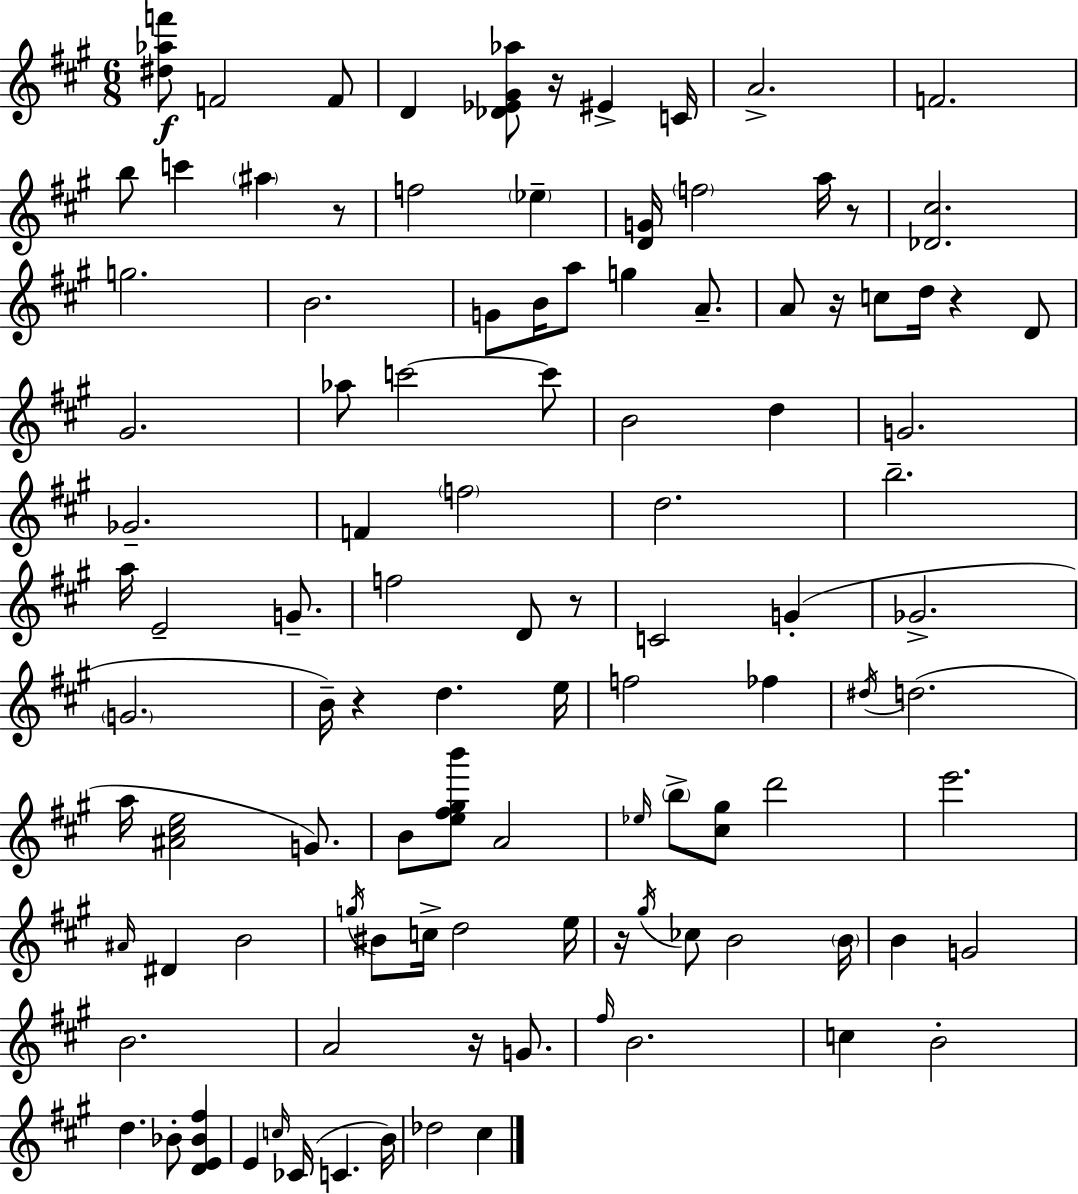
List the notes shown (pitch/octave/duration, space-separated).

[D#5,Ab5,F6]/e F4/h F4/e D4/q [Db4,Eb4,G#4,Ab5]/e R/s E#4/q C4/s A4/h. F4/h. B5/e C6/q A#5/q R/e F5/h Eb5/q [D4,G4]/s F5/h A5/s R/e [Db4,C#5]/h. G5/h. B4/h. G4/e B4/s A5/e G5/q A4/e. A4/e R/s C5/e D5/s R/q D4/e G#4/h. Ab5/e C6/h C6/e B4/h D5/q G4/h. Gb4/h. F4/q F5/h D5/h. B5/h. A5/s E4/h G4/e. F5/h D4/e R/e C4/h G4/q Gb4/h. G4/h. B4/s R/q D5/q. E5/s F5/h Fb5/q {D#5/s} D5/h. A5/s [A#4,C#5,E5]/h G4/e. B4/e [E5,F#5,G#5,B6]/e A4/h {Eb5/s} B5/e [C#5,G#5]/e D6/h E6/h. {A#4/s} D#4/q B4/h {G5/s} B#4/e C5/s D5/h E5/s R/s {G#5/s} Cb5/e B4/h B4/s B4/q G4/h B4/h. A4/h R/s G4/e. {F#5/s} B4/h. C5/q B4/h D5/q. Bb4/e [D4,E4,Bb4,F#5]/q E4/q {C5/s} Cb4/s C4/q. B4/s Db5/h C#5/q